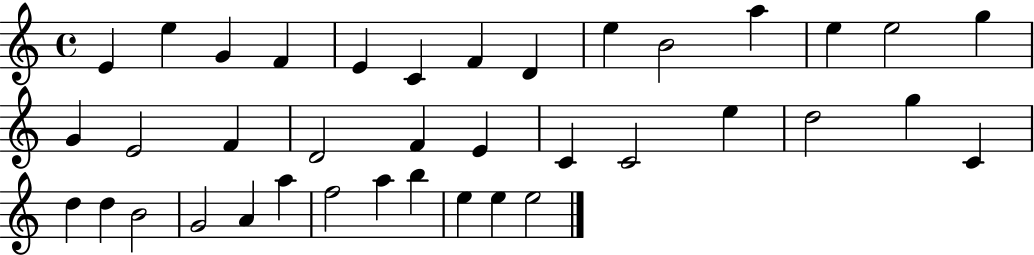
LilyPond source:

{
  \clef treble
  \time 4/4
  \defaultTimeSignature
  \key c \major
  e'4 e''4 g'4 f'4 | e'4 c'4 f'4 d'4 | e''4 b'2 a''4 | e''4 e''2 g''4 | \break g'4 e'2 f'4 | d'2 f'4 e'4 | c'4 c'2 e''4 | d''2 g''4 c'4 | \break d''4 d''4 b'2 | g'2 a'4 a''4 | f''2 a''4 b''4 | e''4 e''4 e''2 | \break \bar "|."
}